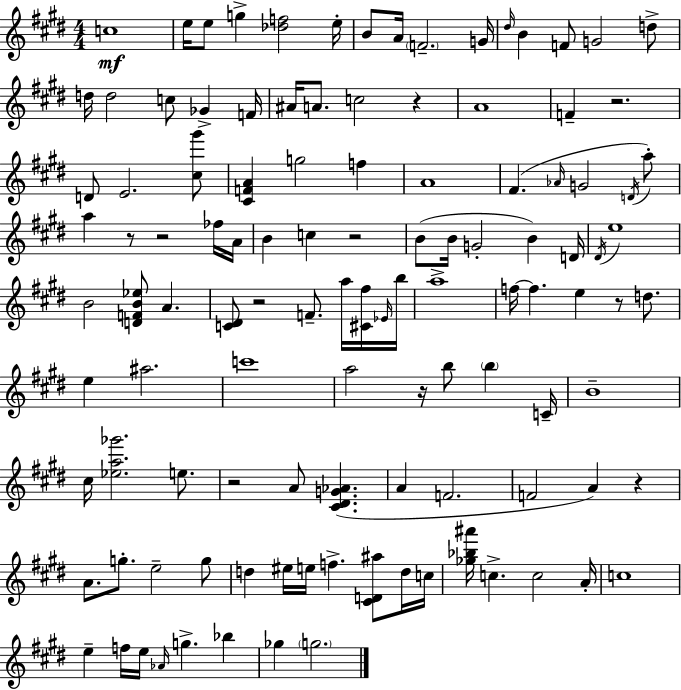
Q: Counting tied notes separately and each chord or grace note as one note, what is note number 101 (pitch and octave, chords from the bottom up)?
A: G5